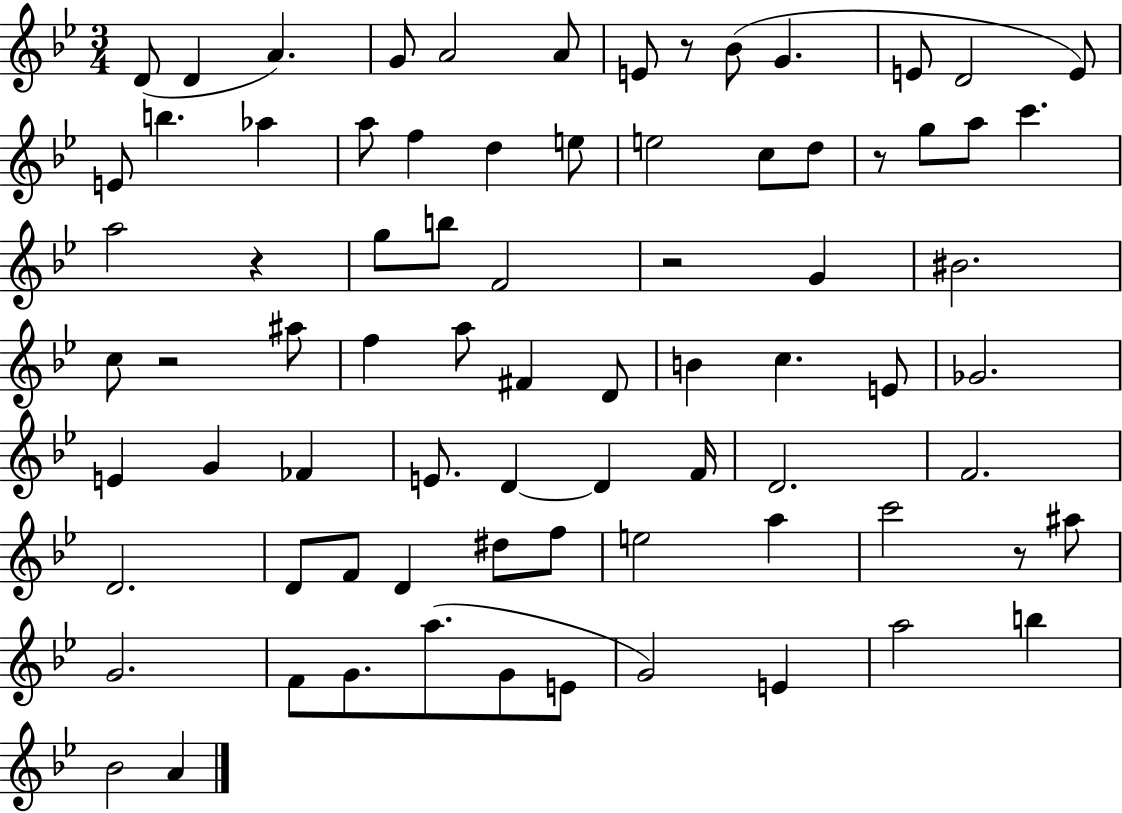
D4/e D4/q A4/q. G4/e A4/h A4/e E4/e R/e Bb4/e G4/q. E4/e D4/h E4/e E4/e B5/q. Ab5/q A5/e F5/q D5/q E5/e E5/h C5/e D5/e R/e G5/e A5/e C6/q. A5/h R/q G5/e B5/e F4/h R/h G4/q B#4/h. C5/e R/h A#5/e F5/q A5/e F#4/q D4/e B4/q C5/q. E4/e Gb4/h. E4/q G4/q Fb4/q E4/e. D4/q D4/q F4/s D4/h. F4/h. D4/h. D4/e F4/e D4/q D#5/e F5/e E5/h A5/q C6/h R/e A#5/e G4/h. F4/e G4/e. A5/e. G4/e E4/e G4/h E4/q A5/h B5/q Bb4/h A4/q